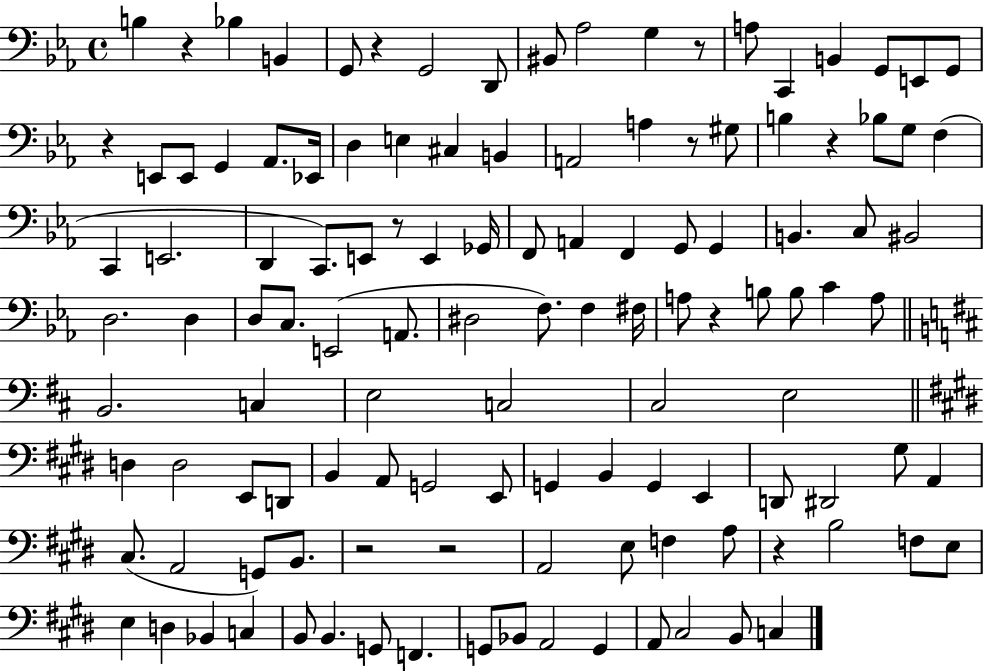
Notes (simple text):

B3/q R/q Bb3/q B2/q G2/e R/q G2/h D2/e B#2/e Ab3/h G3/q R/e A3/e C2/q B2/q G2/e E2/e G2/e R/q E2/e E2/e G2/q Ab2/e. Eb2/s D3/q E3/q C#3/q B2/q A2/h A3/q R/e G#3/e B3/q R/q Bb3/e G3/e F3/q C2/q E2/h. D2/q C2/e. E2/e R/e E2/q Gb2/s F2/e A2/q F2/q G2/e G2/q B2/q. C3/e B#2/h D3/h. D3/q D3/e C3/e. E2/h A2/e. D#3/h F3/e. F3/q F#3/s A3/e R/q B3/e B3/e C4/q A3/e B2/h. C3/q E3/h C3/h C#3/h E3/h D3/q D3/h E2/e D2/e B2/q A2/e G2/h E2/e G2/q B2/q G2/q E2/q D2/e D#2/h G#3/e A2/q C#3/e. A2/h G2/e B2/e. R/h R/h A2/h E3/e F3/q A3/e R/q B3/h F3/e E3/e E3/q D3/q Bb2/q C3/q B2/e B2/q. G2/e F2/q. G2/e Bb2/e A2/h G2/q A2/e C#3/h B2/e C3/q